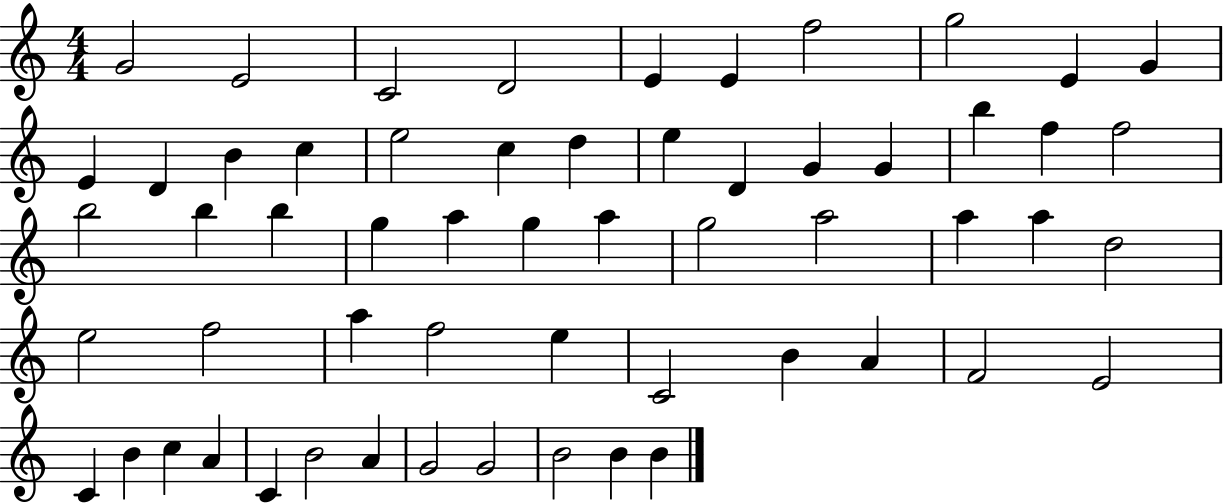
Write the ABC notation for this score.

X:1
T:
M:4/4
L:1/8
K:C
G4 E4 | C4 D4 | E2 E2 f4 | g4 E2 G2 |
E2 D2 B2 c2 | e4 c2 d2 | e2 D2 G2 G2 | b2 f2 f4 |
b4 b2 b2 | g2 a2 g2 a2 | g4 a4 | a2 a2 d4 |
e4 f4 | a2 f4 e2 | C4 B2 A2 | F4 E4 |
C2 B2 c2 A2 | C2 B4 A2 | G4 G4 | B4 B2 B2 |]